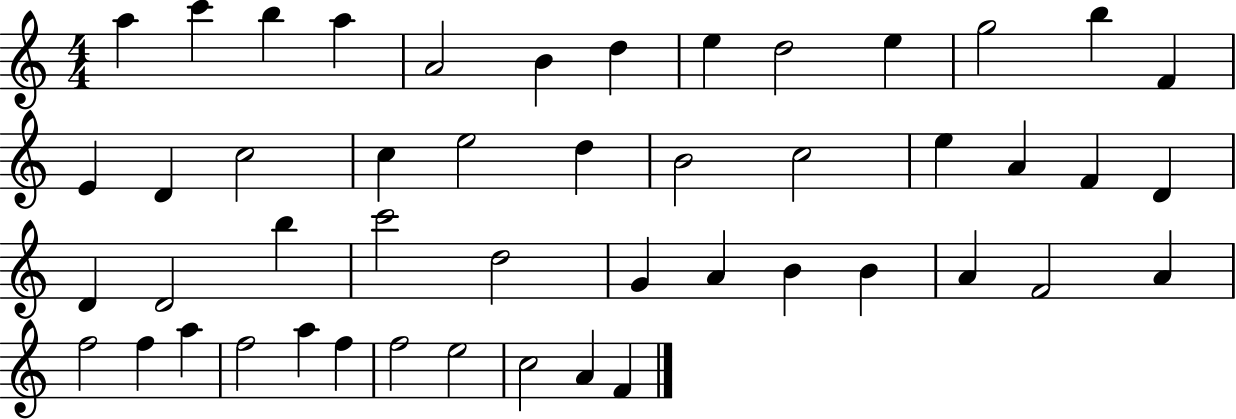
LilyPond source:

{
  \clef treble
  \numericTimeSignature
  \time 4/4
  \key c \major
  a''4 c'''4 b''4 a''4 | a'2 b'4 d''4 | e''4 d''2 e''4 | g''2 b''4 f'4 | \break e'4 d'4 c''2 | c''4 e''2 d''4 | b'2 c''2 | e''4 a'4 f'4 d'4 | \break d'4 d'2 b''4 | c'''2 d''2 | g'4 a'4 b'4 b'4 | a'4 f'2 a'4 | \break f''2 f''4 a''4 | f''2 a''4 f''4 | f''2 e''2 | c''2 a'4 f'4 | \break \bar "|."
}